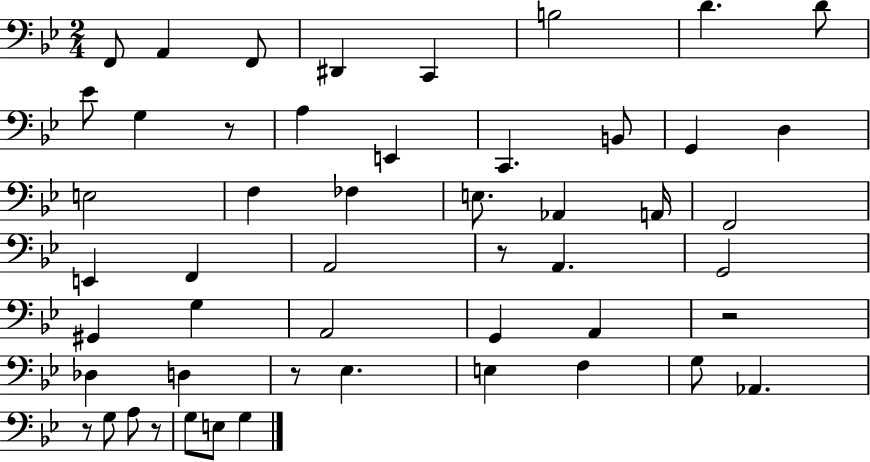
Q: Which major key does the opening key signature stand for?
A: Bb major